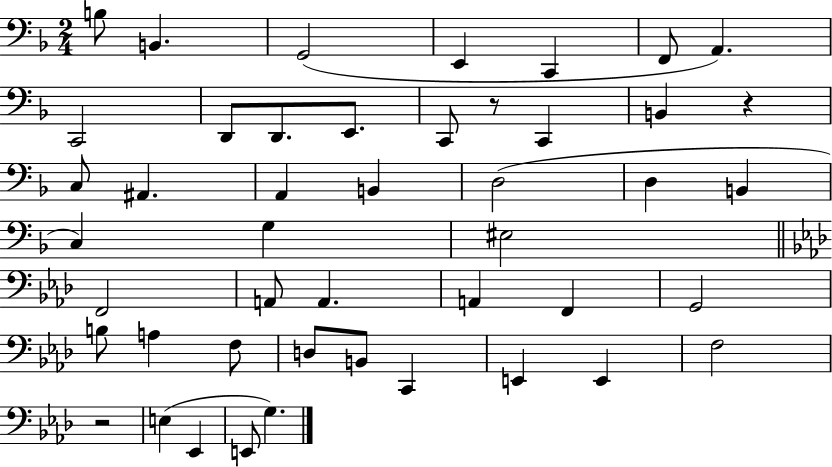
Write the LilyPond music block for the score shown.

{
  \clef bass
  \numericTimeSignature
  \time 2/4
  \key f \major
  b8 b,4. | g,2( | e,4 c,4 | f,8 a,4.) | \break c,2 | d,8 d,8. e,8. | c,8 r8 c,4 | b,4 r4 | \break c8 ais,4. | a,4 b,4 | d2( | d4 b,4 | \break c4) g4 | eis2 | \bar "||" \break \key f \minor f,2 | a,8 a,4. | a,4 f,4 | g,2 | \break b8 a4 f8 | d8 b,8 c,4 | e,4 e,4 | f2 | \break r2 | e4( ees,4 | e,8 g4.) | \bar "|."
}